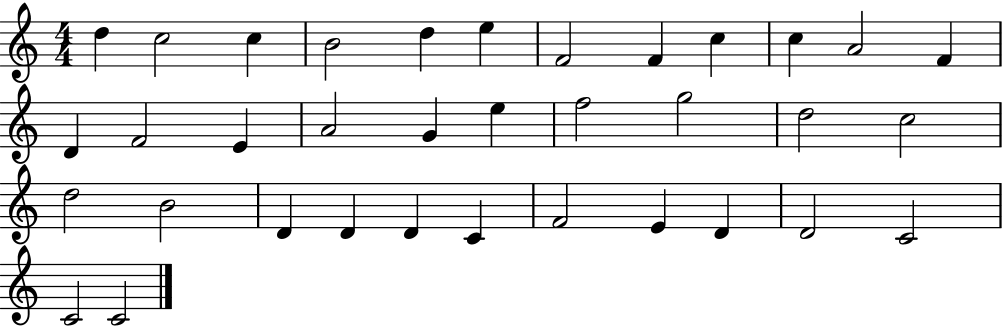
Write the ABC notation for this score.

X:1
T:
M:4/4
L:1/8
K:C
d2 c4 c2 | B4 d2 e2 | F4 F2 c2 | c2 A4 F2 |
D2 F4 E2 | A4 G2 e2 | f4 g4 | d4 c4 |
d4 B4 | D2 D2 D2 C2 | F4 E2 D2 | D4 C4 |
C4 C4 |]